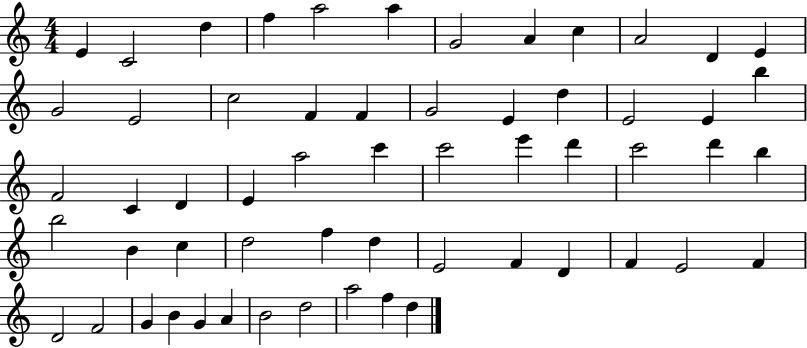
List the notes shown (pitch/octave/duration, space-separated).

E4/q C4/h D5/q F5/q A5/h A5/q G4/h A4/q C5/q A4/h D4/q E4/q G4/h E4/h C5/h F4/q F4/q G4/h E4/q D5/q E4/h E4/q B5/q F4/h C4/q D4/q E4/q A5/h C6/q C6/h E6/q D6/q C6/h D6/q B5/q B5/h B4/q C5/q D5/h F5/q D5/q E4/h F4/q D4/q F4/q E4/h F4/q D4/h F4/h G4/q B4/q G4/q A4/q B4/h D5/h A5/h F5/q D5/q